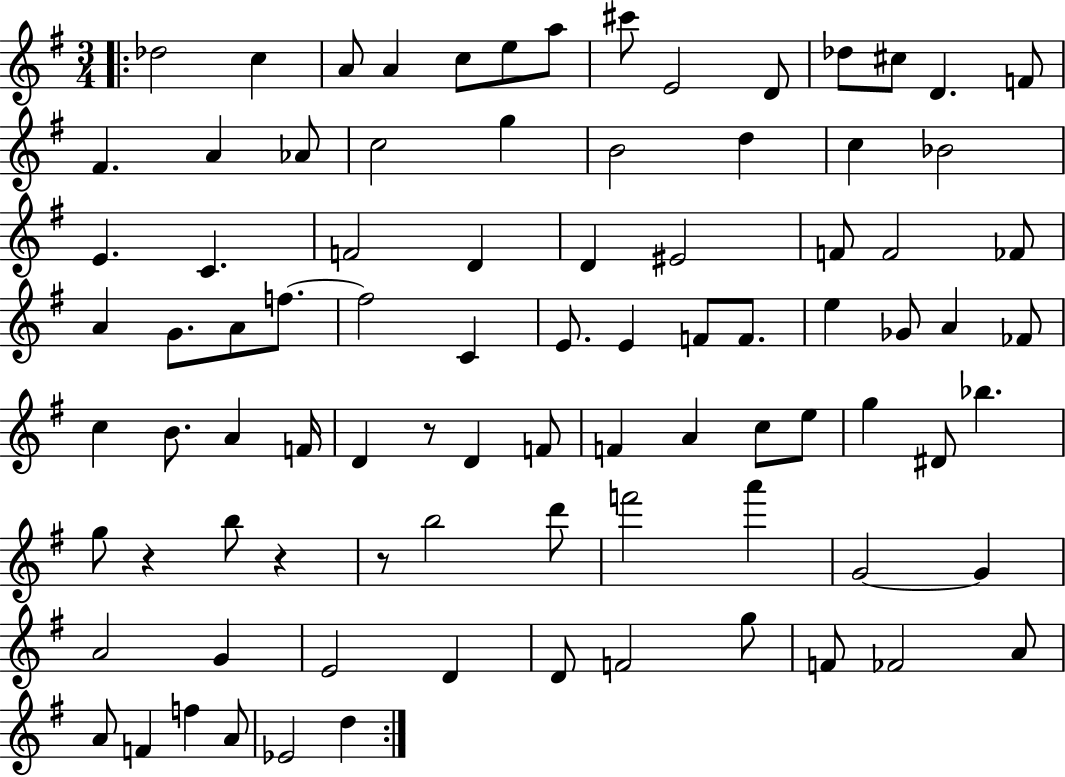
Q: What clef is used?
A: treble